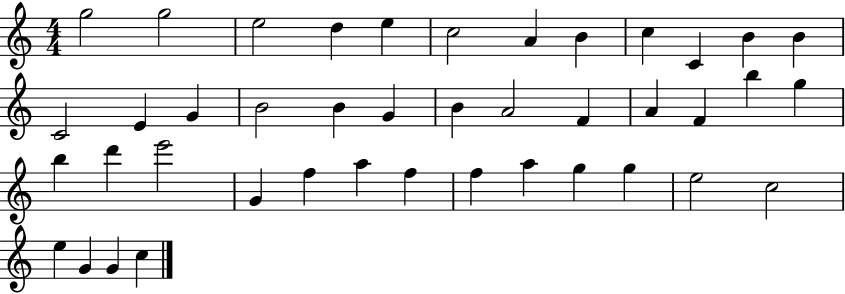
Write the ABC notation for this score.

X:1
T:
M:4/4
L:1/8
K:C
g4 g4 | e4 d2 e2 | c4 A2 B2 | c2 C2 B2 B2 |
C4 E2 G2 | B4 B2 G2 | B2 A4 F2 | A2 F2 b2 g2 |
b2 d'2 e'4 | G2 f2 a2 f2 | f2 a2 g2 g2 | e4 c4 |
e2 G2 G2 c2 |]